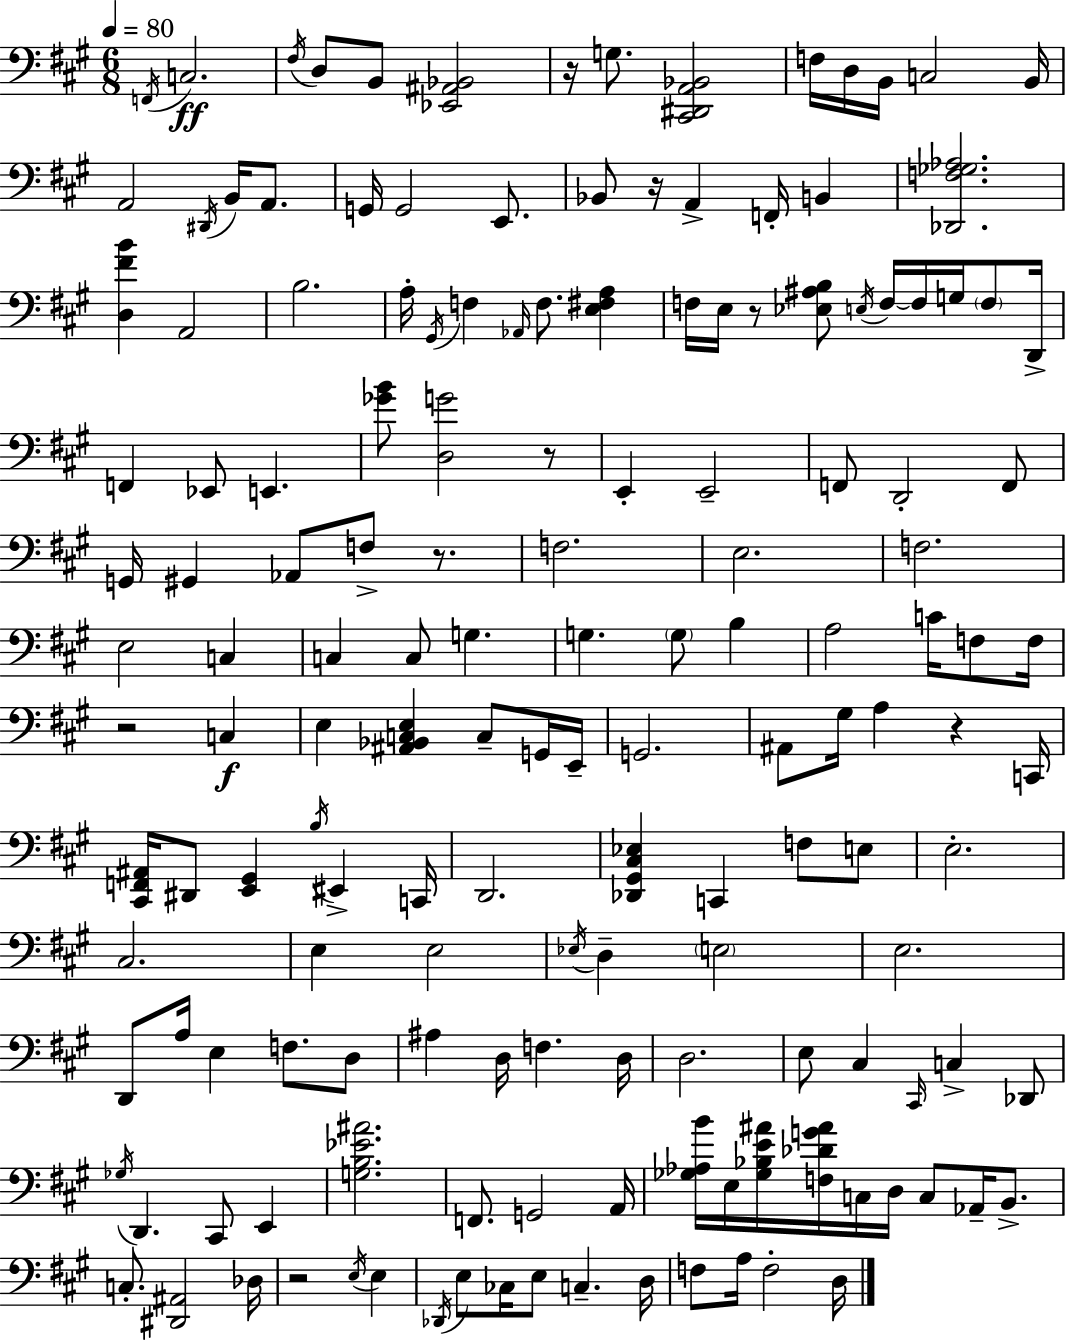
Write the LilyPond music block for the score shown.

{
  \clef bass
  \numericTimeSignature
  \time 6/8
  \key a \major
  \tempo 4 = 80
  \acciaccatura { f,16 }\ff c2. | \acciaccatura { fis16 } d8 b,8 <ees, ais, bes,>2 | r16 g8. <cis, dis, a, bes,>2 | f16 d16 b,16 c2 b,16 | \break a,2 \acciaccatura { dis,16 } b,16 a,8. | g,16 g,2 e,8. | bes,8 r16 a,4-> f,16-. b,4 | <des, f ges aes>2. | \break <d fis' b'>4 a,2 | b2. | a16-. \acciaccatura { gis,16 } f4 \grace { aes,16 } f8. <e fis a>4 | f16 e16 r8 <ees ais b>8 \acciaccatura { e16 } f16~ f16 g16 \parenthesize f8 d,16-> | \break f,4 ees,8 e,4. | <ges' b'>8 <d g'>2 r8 | e,4-. e,2-- | f,8 d,2-. f,8 | \break g,16 gis,4 aes,8 f8-> r8. | f2. | e2. | f2. | \break e2 c4 | c4 c8 g4. | g4. \parenthesize g8 b4 | a2 c'16 f8 f16 | \break r2 c4\f | e4 <ais, bes, c e>4 c8-- g,16 e,16-- | g,2. | ais,8 gis16 a4 r4 c,16 | \break <cis, f, ais,>16 dis,8 <e, gis,>4 \acciaccatura { b16 } eis,4-> c,16 | d,2. | <des, gis, cis ees>4 c,4 f8 e8 | e2.-. | \break cis2. | e4 e2 | \acciaccatura { ees16 } d4-- \parenthesize e2 | e2. | \break d,8 a16 e4 f8. d8 | ais4 d16 f4. d16 | d2. | e8 cis4 \grace { cis,16 } c4-> des,8 | \break \acciaccatura { ges16 } d,4. cis,8 e,4 | <g b ees' ais'>2. | f,8. g,2 a,16 | <ges aes b'>16 e16 <ges bes e' ais'>16 <f des' g' ais'>16 c16 d16 c8 aes,16-- b,8.-> | \break c8.-. <dis, ais,>2 des16 | r2 \acciaccatura { e16 } e4 | \acciaccatura { des,16 } e8 ces16 e8 c4.-- d16 | f8 a16 f2-. d16 | \break \bar "|."
}